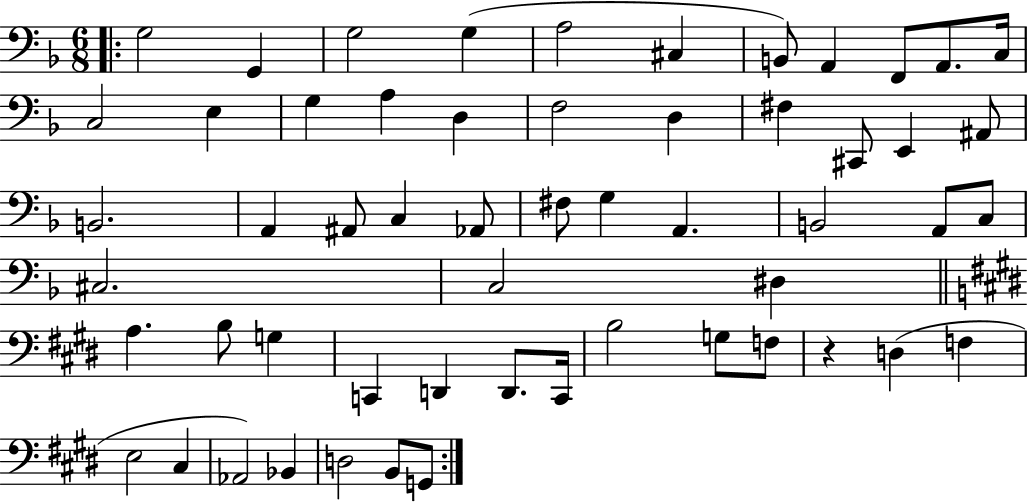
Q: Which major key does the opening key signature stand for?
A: F major